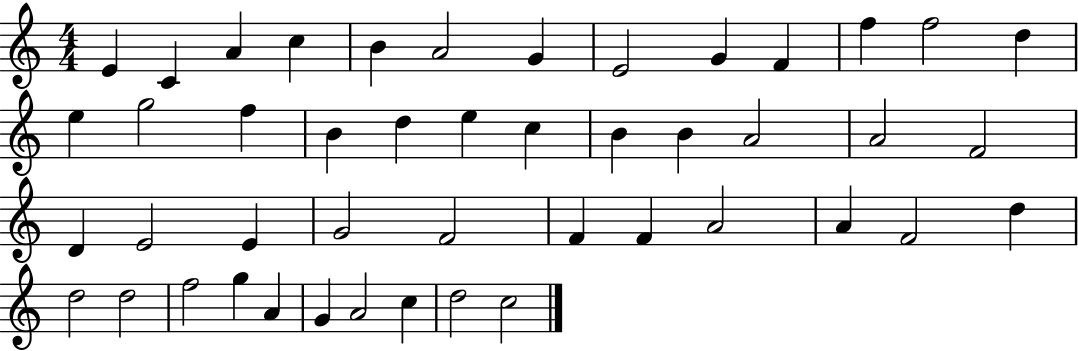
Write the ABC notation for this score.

X:1
T:
M:4/4
L:1/8
K:C
E2 C2 A2 c2 | B2 A4 G2 | E4 G2 F2 | f2 f4 d2 |
e2 g4 f2 | B2 d2 e2 c2 | B2 B2 A4 | A4 F4 |
D2 E4 E2 | G4 F4 | F2 F2 A4 | A2 F4 d2 |
d4 d4 | f4 g2 A2 | G2 A4 c2 | d4 c4 |]